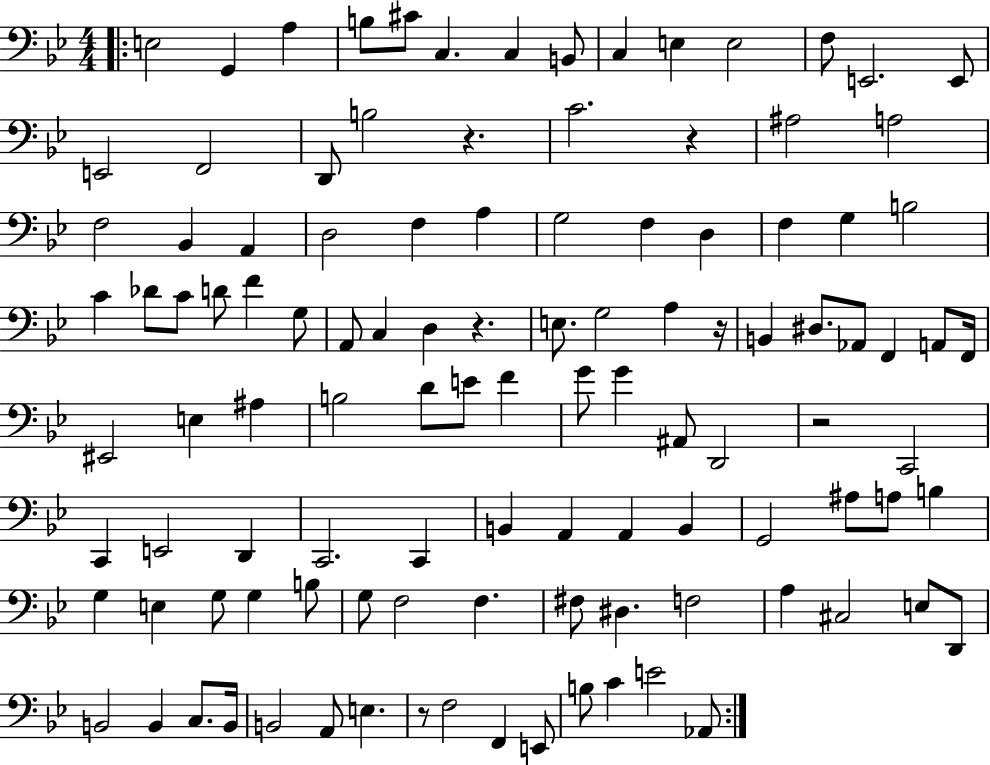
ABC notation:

X:1
T:
M:4/4
L:1/8
K:Bb clef=bass
|: =E,4 G,,2 A,2 | =B, ^C =C,3 =C,2 =B,, | C,2 =E,2 =E,4 | F, =E,,6 =E,, |
=E,,4 F,,4 | D,, =B,4 z3 | C6 z2 | ^A,4 =A,4 |
F,4 B,,2 A,,2 | D,4 F,2 A,2 | G,4 F,2 D,2 | F,2 G,2 =B,4 |
C2 _D C =D F2 G, | A,, C,2 D,2 z3 | =E,3/2 G,4 A,2 z/2 | =B,,2 ^D,3/2 _A,, F,,2 =A,, F,,/2 |
^E,,4 =E,2 ^A,2 | =B,4 D =E F2 | G G2 ^A,, D,,4 | z4 C,,4 |
C,,2 =E,,4 D,,2 | C,,6 C,,2 | =B,,2 A,,2 A,,2 =B,,2 | G,,4 ^A, =A, =B,2 |
G,2 =E,2 G, G,2 =B, | G, F,4 F,3 | ^F, ^D,3 =F,4 | A,2 ^C,4 =E, D,, |
=B,,4 =B,,2 C,3/2 =B,,/2 | =B,,4 A,, =E,3 | z F,4 F,,2 =E,, | =B, C2 =E4 _A,, :|